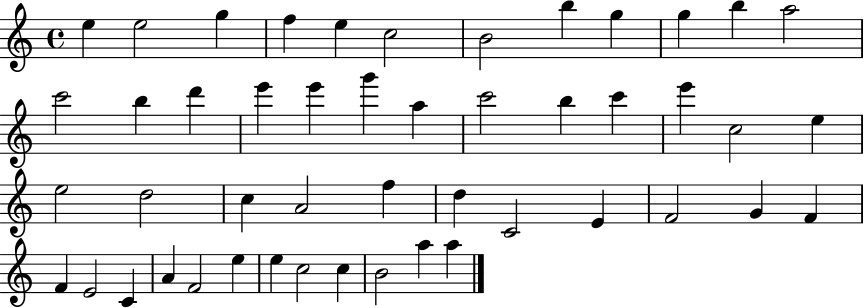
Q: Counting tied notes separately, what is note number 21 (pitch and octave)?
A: B5